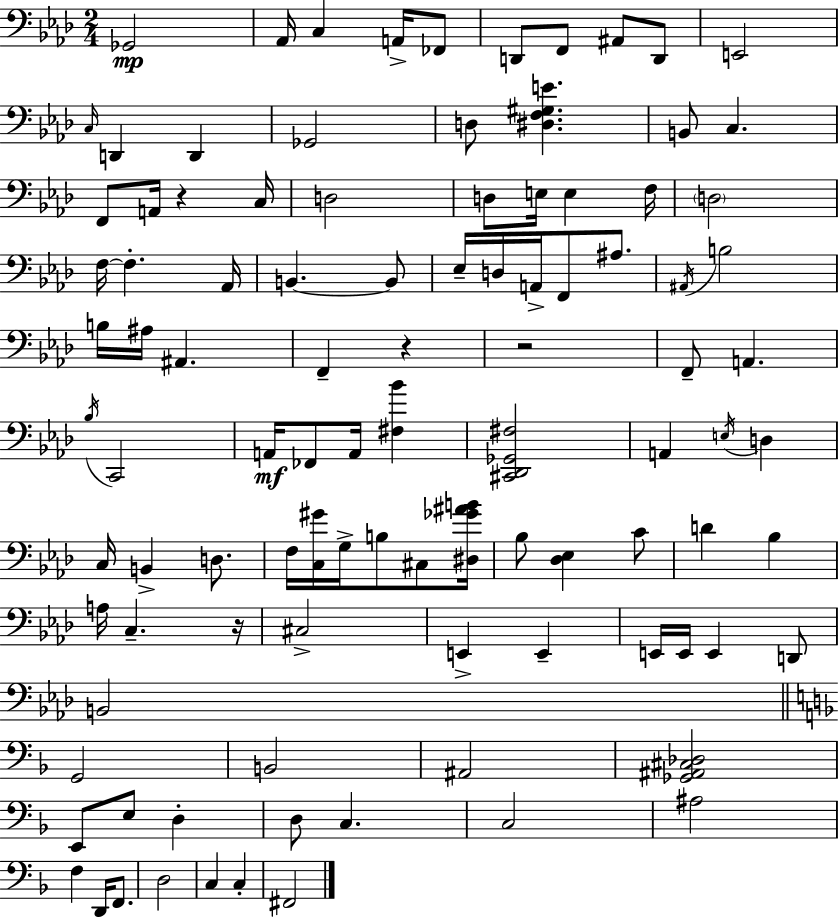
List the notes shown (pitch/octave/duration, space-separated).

Gb2/h Ab2/s C3/q A2/s Fb2/e D2/e F2/e A#2/e D2/e E2/h {C3/s} D2/q D2/q Gb2/h D3/e [D#3,F3,G#3,E4]/q. B2/e C3/q. F2/e A2/s R/q C3/s D3/h D3/e E3/s E3/q F3/s D3/h F3/s F3/q. Ab2/s B2/q. B2/e Eb3/s D3/s A2/s F2/e A#3/e. {A#2/s} B3/h B3/s A#3/s A#2/q. F2/q R/q R/h F2/e A2/q. {Bb3/s} C2/h A2/s Fb2/e A2/s [F#3,Bb4]/q [C#2,Db2,Gb2,F#3]/h A2/q {E3/s} D3/q C3/s B2/q D3/e. F3/s [C3,G#4]/s G3/s B3/e C#3/e [D#3,Gb4,A#4,B4]/s Bb3/e [Db3,Eb3]/q C4/e D4/q Bb3/q A3/s C3/q. R/s C#3/h E2/q E2/q E2/s E2/s E2/q D2/e B2/h G2/h B2/h A#2/h [Gb2,A#2,C#3,Db3]/h E2/e E3/e D3/q D3/e C3/q. C3/h A#3/h F3/q D2/s F2/e. D3/h C3/q C3/q F#2/h